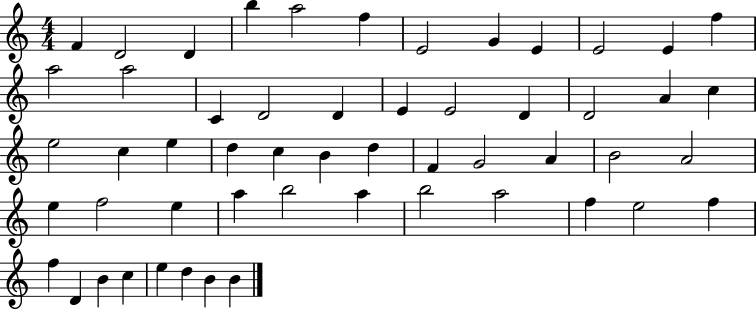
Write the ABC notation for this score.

X:1
T:
M:4/4
L:1/8
K:C
F2 D4 D2 | b2 a4 f2 | E4 G2 E2 | E4 E2 f2 |
a4 a4 | C2 D4 D2 | E2 E4 D2 | D4 A2 c2 |
e4 c2 e2 | d2 c2 B2 d2 | F2 G4 A2 | B4 A4 |
e2 f4 e2 | a2 b4 a2 | b4 a4 | f2 e4 f2 |
f2 D2 B2 c2 | e2 d2 B2 B2 |]